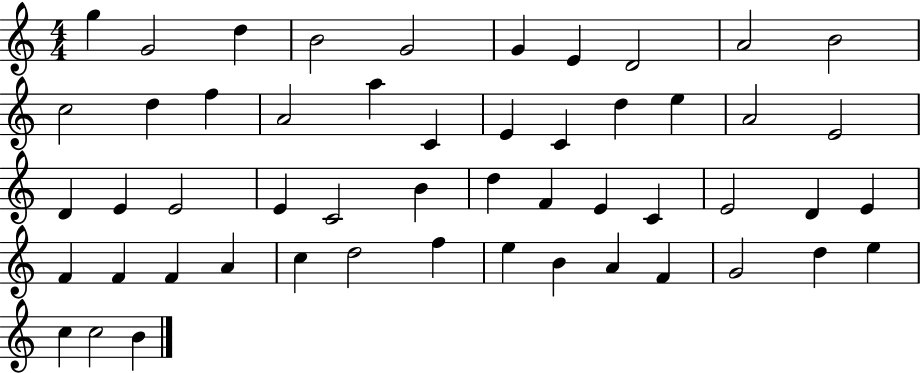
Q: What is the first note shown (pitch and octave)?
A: G5